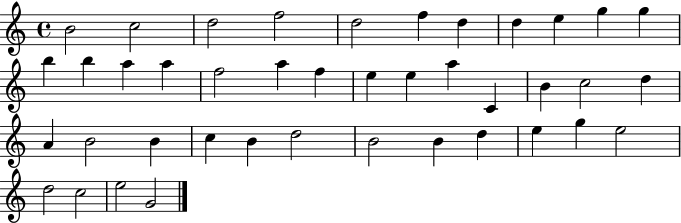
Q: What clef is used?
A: treble